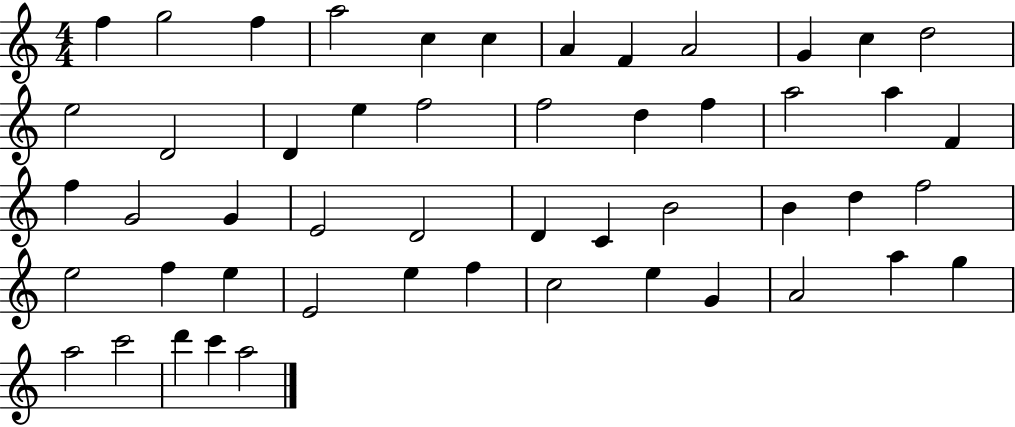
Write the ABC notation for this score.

X:1
T:
M:4/4
L:1/8
K:C
f2 g4 f2 | a4 c2 c2 | A2 F2 A4 | G2 c2 d4 |
e4 D4 | D2 e2 f4 | f4 d2 f2 | a4 a2 F2 |
f2 G4 G2 | E4 D4 | D2 C2 B4 | B2 d2 f4 |
e4 f2 e2 | E4 e2 f2 | c4 e2 G2 | A4 a2 g2 |
a4 c'4 | d'2 c'2 a4 |]